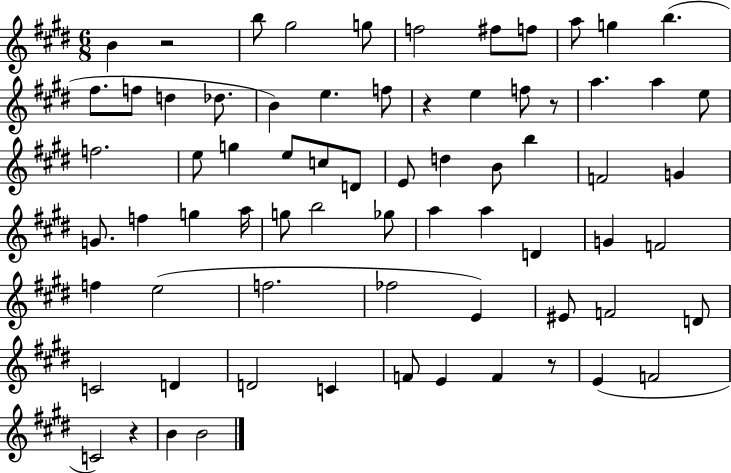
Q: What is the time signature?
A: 6/8